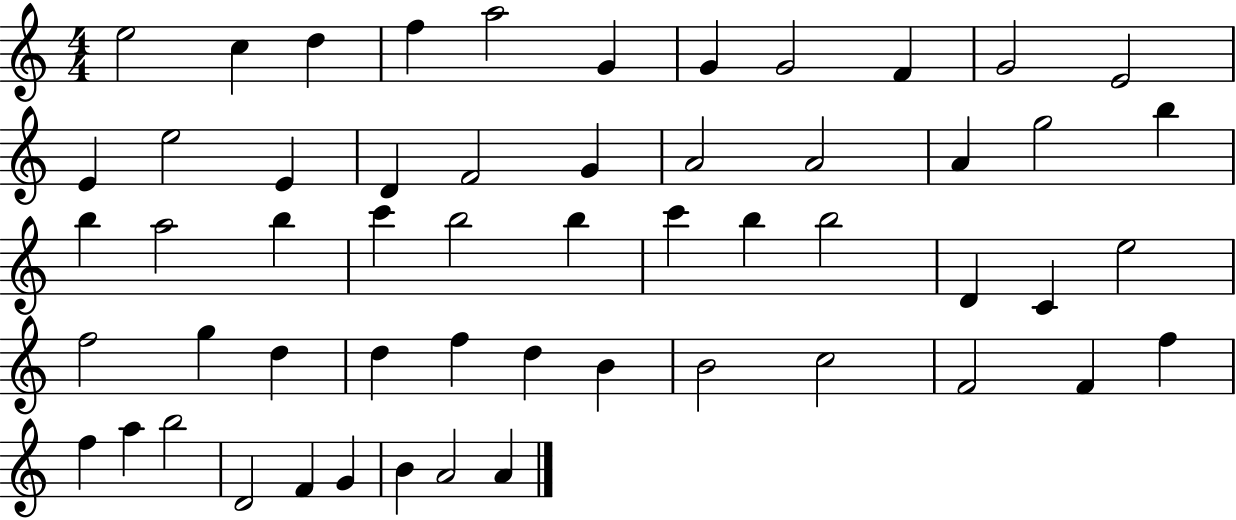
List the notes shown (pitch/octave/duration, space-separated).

E5/h C5/q D5/q F5/q A5/h G4/q G4/q G4/h F4/q G4/h E4/h E4/q E5/h E4/q D4/q F4/h G4/q A4/h A4/h A4/q G5/h B5/q B5/q A5/h B5/q C6/q B5/h B5/q C6/q B5/q B5/h D4/q C4/q E5/h F5/h G5/q D5/q D5/q F5/q D5/q B4/q B4/h C5/h F4/h F4/q F5/q F5/q A5/q B5/h D4/h F4/q G4/q B4/q A4/h A4/q